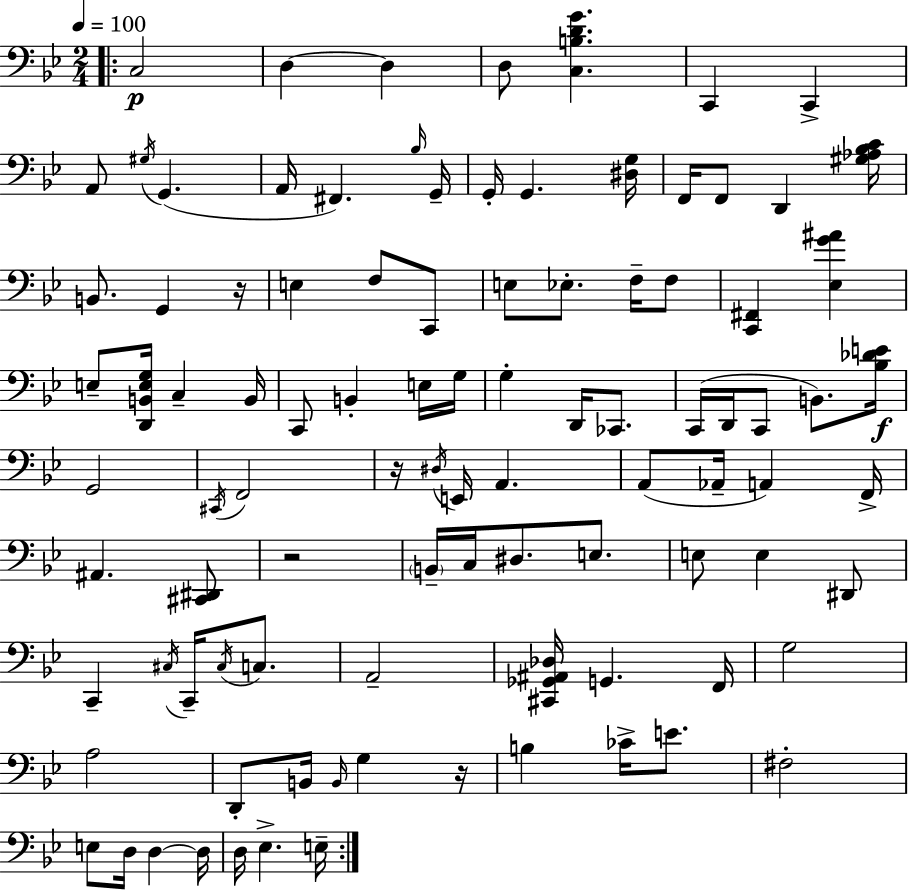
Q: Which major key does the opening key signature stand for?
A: Bb major